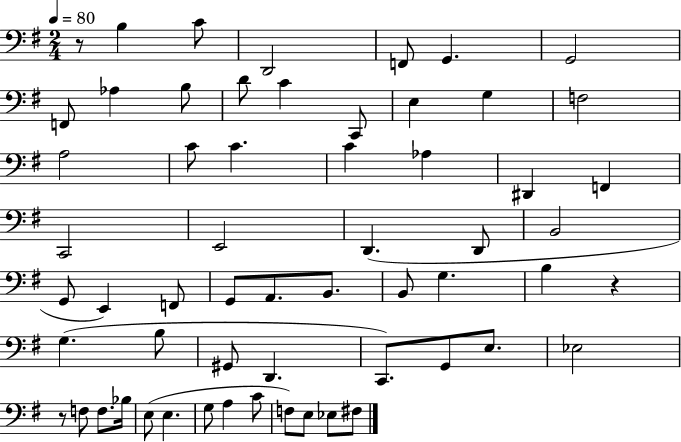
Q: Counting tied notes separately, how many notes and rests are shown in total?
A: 59